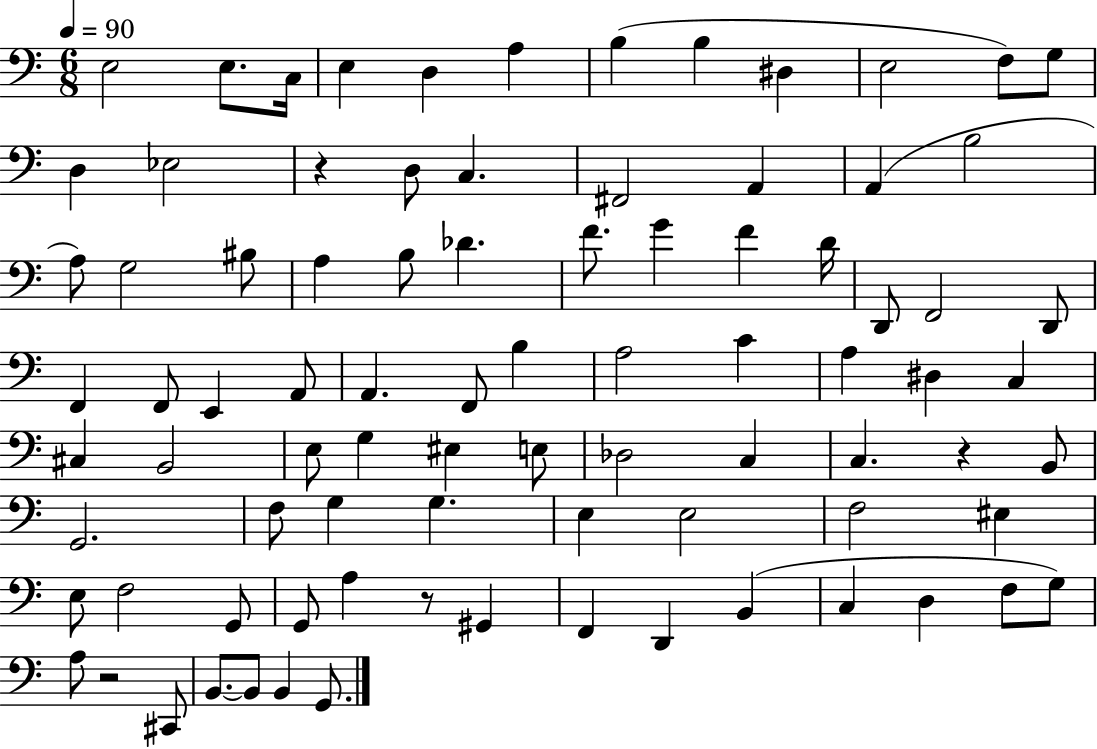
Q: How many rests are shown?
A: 4